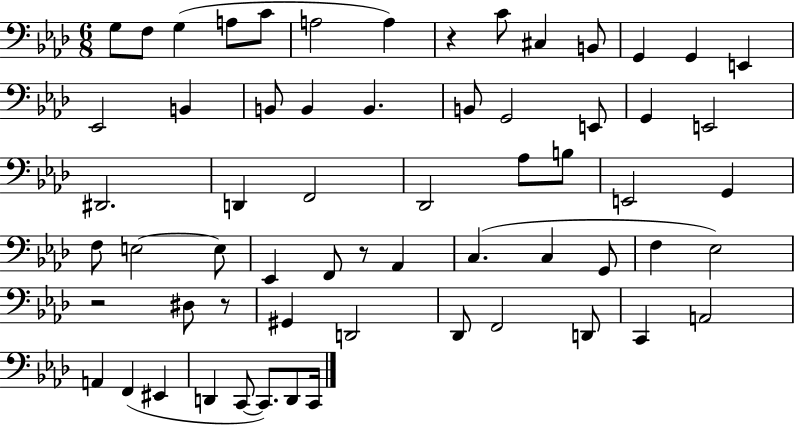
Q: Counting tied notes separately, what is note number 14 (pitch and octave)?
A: Eb2